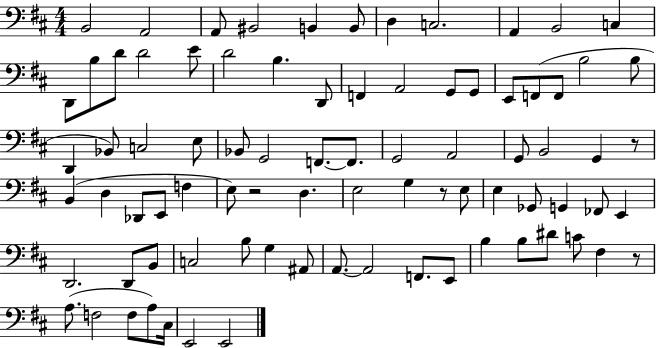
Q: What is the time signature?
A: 4/4